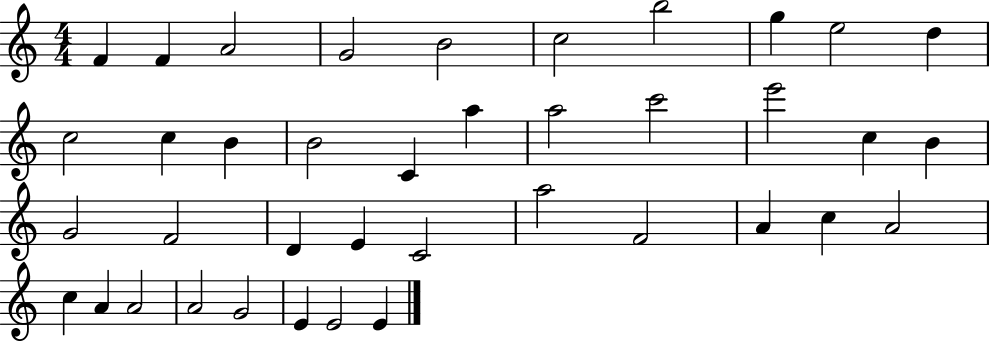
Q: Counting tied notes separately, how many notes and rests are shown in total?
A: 39